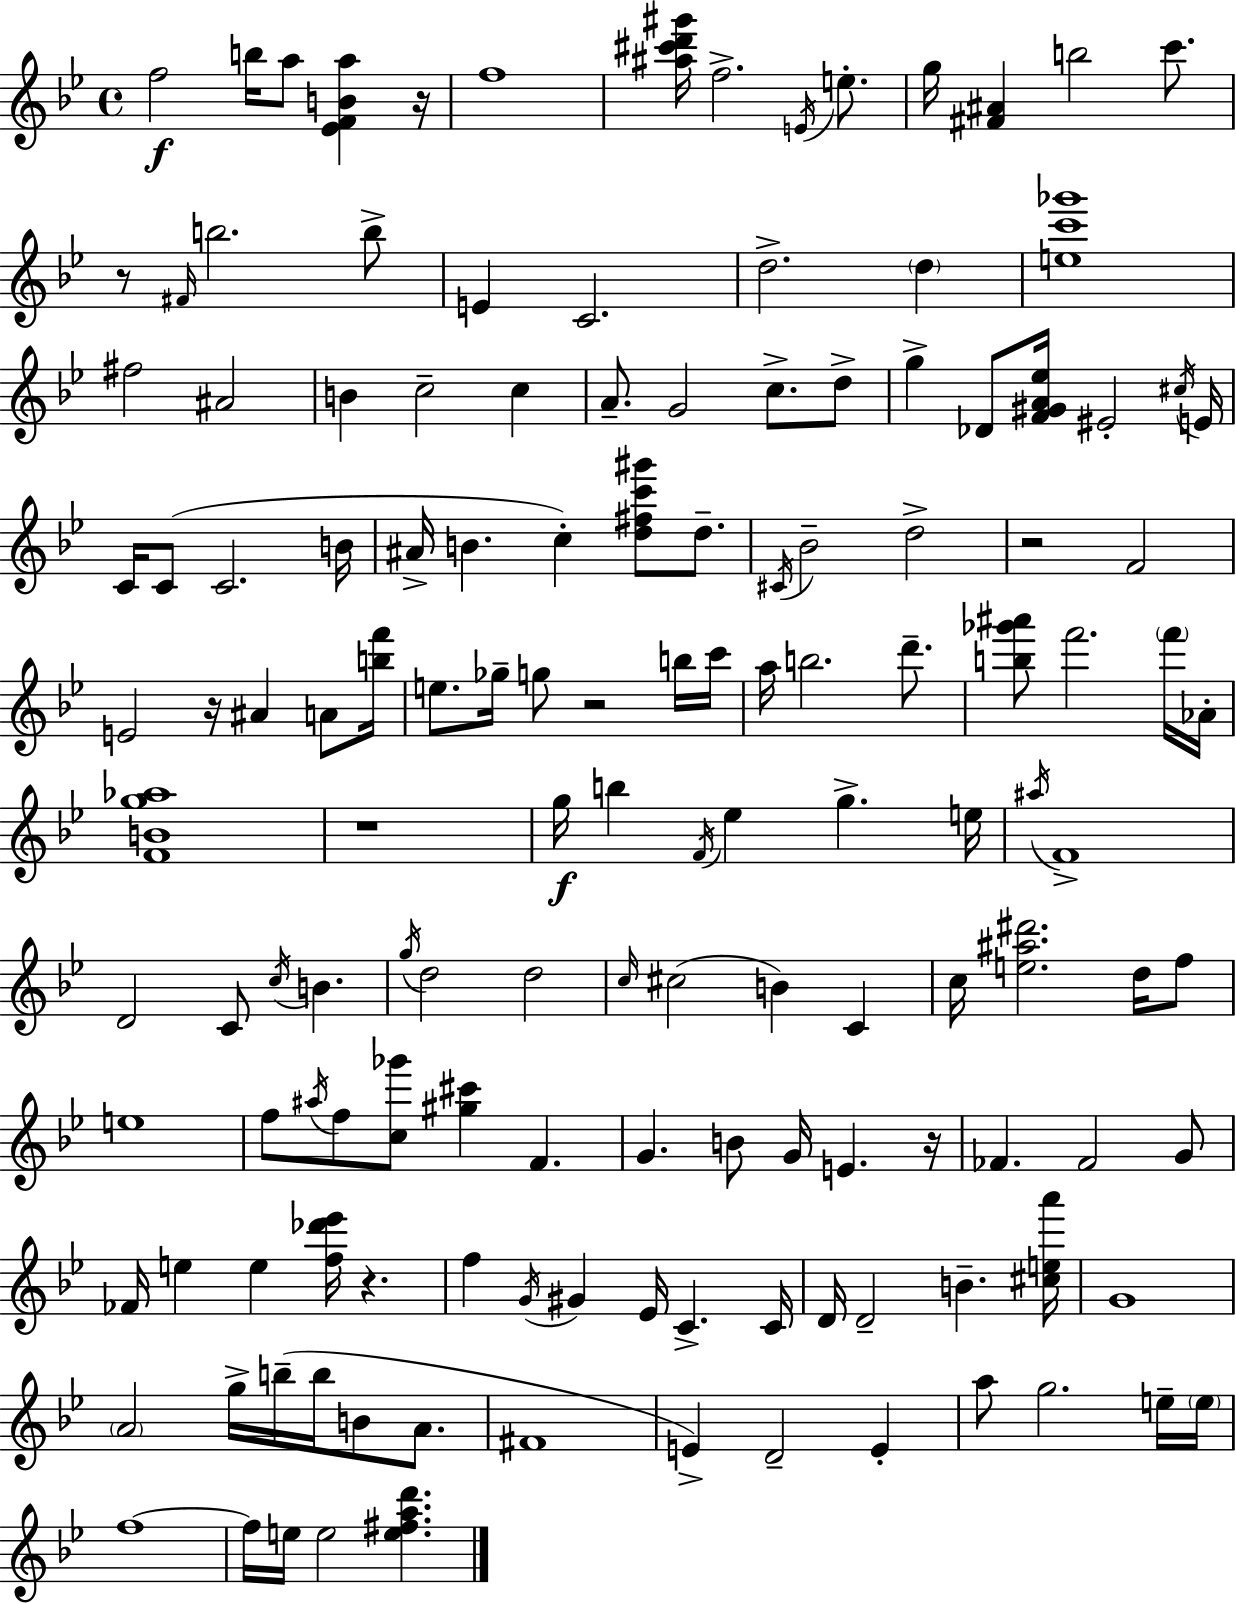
{
  \clef treble
  \time 4/4
  \defaultTimeSignature
  \key bes \major
  f''2\f b''16 a''8 <ees' f' b' a''>4 r16 | f''1 | <ais'' cis''' d''' gis'''>16 f''2.-> \acciaccatura { e'16 } e''8.-. | g''16 <fis' ais'>4 b''2 c'''8. | \break r8 \grace { fis'16 } b''2. b''8-> | e'4 c'2. | d''2.-> \parenthesize d''4 | <e'' c''' ges'''>1 | \break fis''2 ais'2 | b'4 c''2-- c''4 | a'8.-- g'2 c''8.-> d''8-> | g''4-> des'8 <f' gis' a' ees''>16 eis'2-. \acciaccatura { cis''16 } e'16 | \break c'16 c'8( c'2. b'16 | ais'16-> b'4. c''4-.) <d'' fis'' c''' gis'''>8 d''8.-- | \acciaccatura { cis'16 } bes'2-- d''2-> | r2 f'2 | \break e'2 r16 ais'4 a'8 <b'' f'''>16 | e''8. ges''16-- g''8 r2 b''16 c'''16 | a''16 b''2. d'''8.-- | <b'' ges''' ais'''>8 f'''2. \parenthesize f'''16 aes'16-. | \break <f' b' g'' aes''>1 | r1 | g''16\f b''4 \acciaccatura { f'16 } ees''4 g''4.-> e''16 | \acciaccatura { ais''16 } f'1-> | \break d'2 c'8 \acciaccatura { c''16 } b'4. | \acciaccatura { g''16 } d''2 d''2 | \grace { c''16 }( cis''2 b'4) c'4 | c''16 <e'' ais'' dis'''>2. d''16 f''8 | \break e''1 | f''8 \acciaccatura { ais''16 } f''8 <c'' ges'''>8 <gis'' cis'''>4 f'4. | g'4. b'8 g'16 e'4. r16 | fes'4. fes'2 g'8 | \break fes'16 e''4 e''4 <f'' des''' ees'''>16 r4. | f''4 \acciaccatura { g'16 } gis'4 ees'16 c'4.-> c'16 | d'16 d'2-- b'4.-- <cis'' e'' a'''>16 | g'1 | \break \parenthesize a'2 g''16-> b''16--( b''16 b'8 a'8. | fis'1 | e'4->) d'2-- e'4-. | a''8 g''2. e''16-- \parenthesize e''16 | \break f''1~ | f''16 e''16 e''2 <e'' fis'' a'' d'''>4. | \bar "|."
}